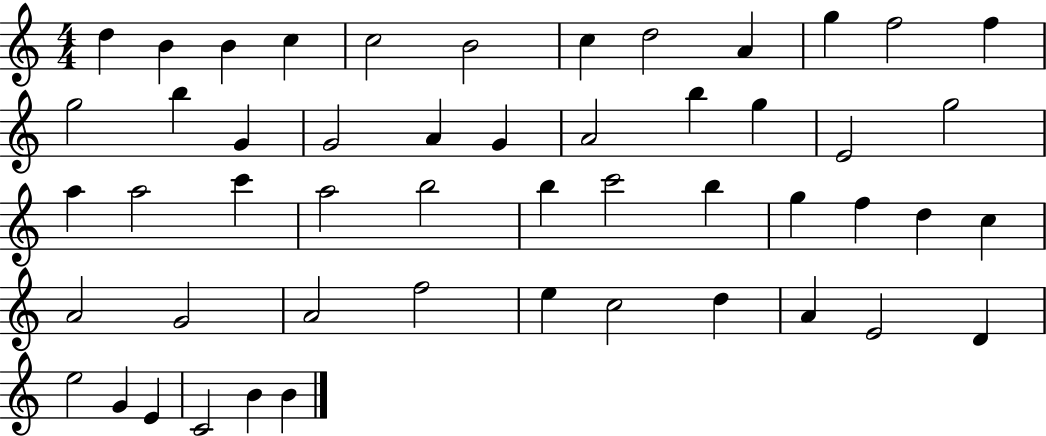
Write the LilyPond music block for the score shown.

{
  \clef treble
  \numericTimeSignature
  \time 4/4
  \key c \major
  d''4 b'4 b'4 c''4 | c''2 b'2 | c''4 d''2 a'4 | g''4 f''2 f''4 | \break g''2 b''4 g'4 | g'2 a'4 g'4 | a'2 b''4 g''4 | e'2 g''2 | \break a''4 a''2 c'''4 | a''2 b''2 | b''4 c'''2 b''4 | g''4 f''4 d''4 c''4 | \break a'2 g'2 | a'2 f''2 | e''4 c''2 d''4 | a'4 e'2 d'4 | \break e''2 g'4 e'4 | c'2 b'4 b'4 | \bar "|."
}